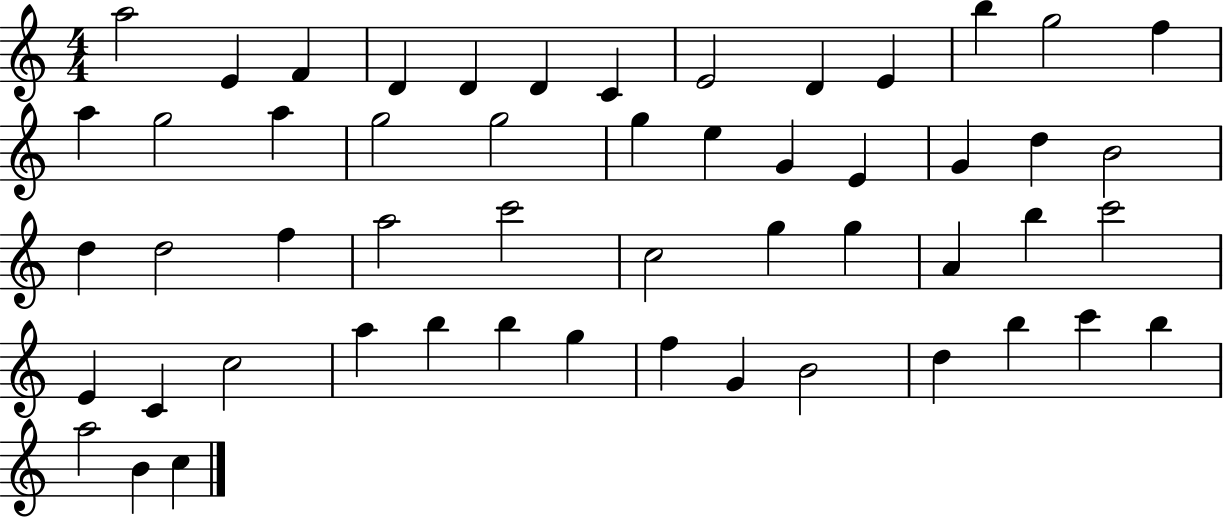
{
  \clef treble
  \numericTimeSignature
  \time 4/4
  \key c \major
  a''2 e'4 f'4 | d'4 d'4 d'4 c'4 | e'2 d'4 e'4 | b''4 g''2 f''4 | \break a''4 g''2 a''4 | g''2 g''2 | g''4 e''4 g'4 e'4 | g'4 d''4 b'2 | \break d''4 d''2 f''4 | a''2 c'''2 | c''2 g''4 g''4 | a'4 b''4 c'''2 | \break e'4 c'4 c''2 | a''4 b''4 b''4 g''4 | f''4 g'4 b'2 | d''4 b''4 c'''4 b''4 | \break a''2 b'4 c''4 | \bar "|."
}